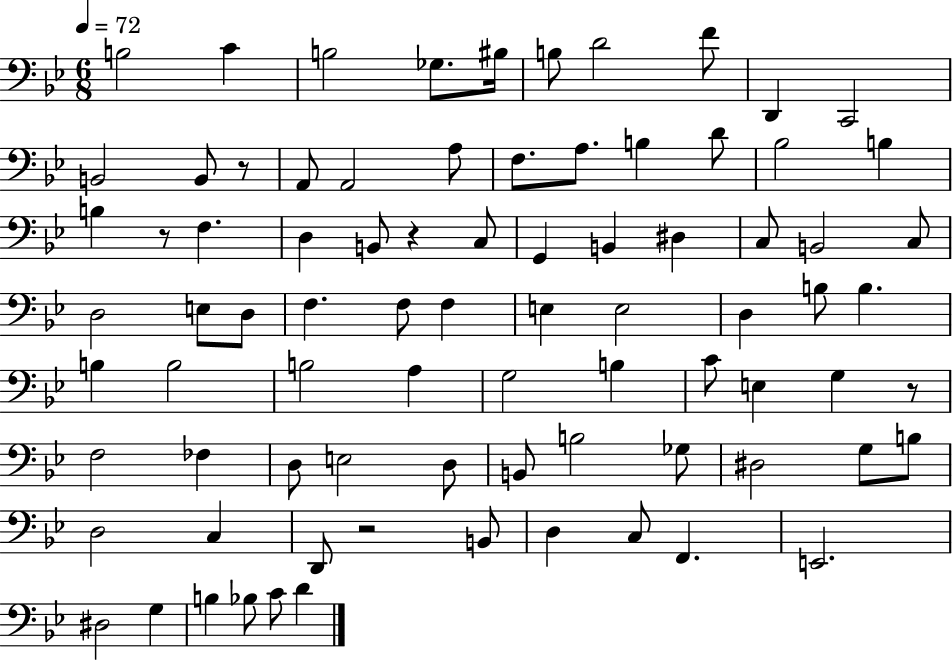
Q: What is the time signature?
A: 6/8